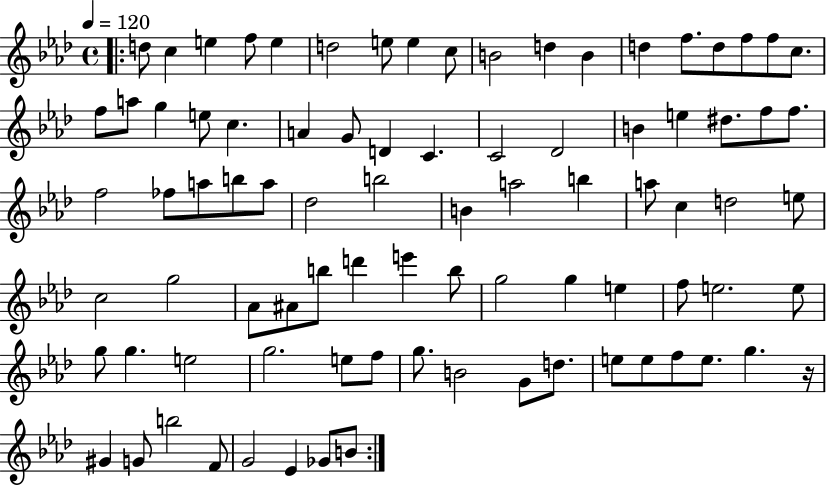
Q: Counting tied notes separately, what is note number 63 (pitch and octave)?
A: G5